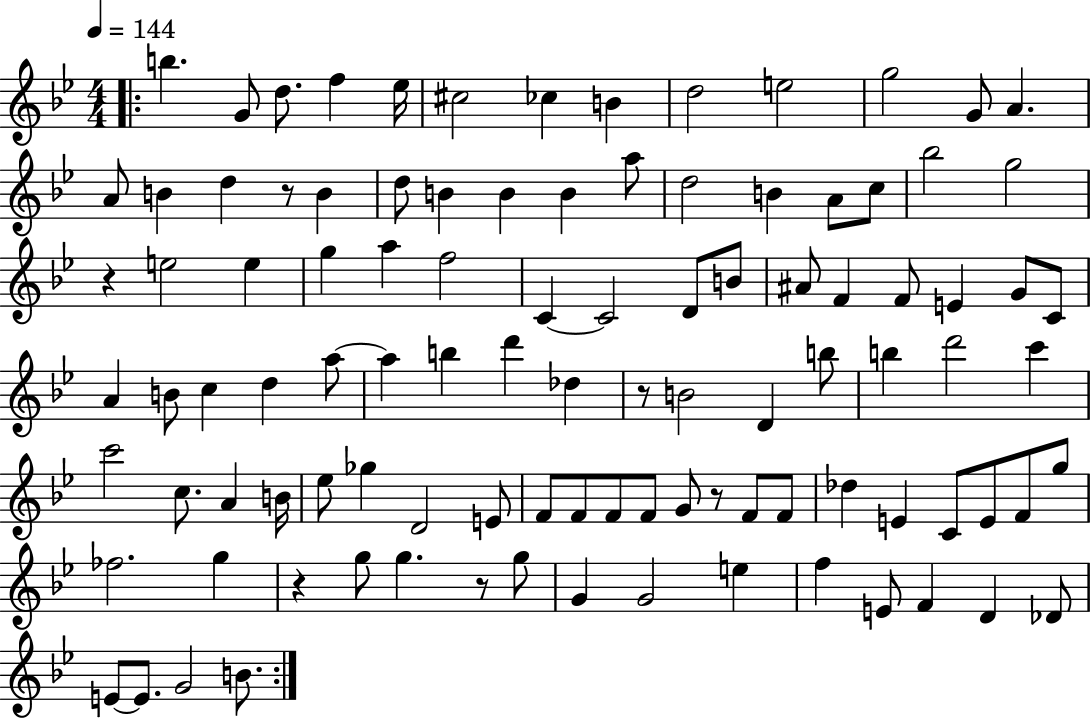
{
  \clef treble
  \numericTimeSignature
  \time 4/4
  \key bes \major
  \tempo 4 = 144
  \repeat volta 2 { \bar ".|:" b''4. g'8 d''8. f''4 ees''16 | cis''2 ces''4 b'4 | d''2 e''2 | g''2 g'8 a'4. | \break a'8 b'4 d''4 r8 b'4 | d''8 b'4 b'4 b'4 a''8 | d''2 b'4 a'8 c''8 | bes''2 g''2 | \break r4 e''2 e''4 | g''4 a''4 f''2 | c'4~ c'2 d'8 b'8 | ais'8 f'4 f'8 e'4 g'8 c'8 | \break a'4 b'8 c''4 d''4 a''8~ | a''4 b''4 d'''4 des''4 | r8 b'2 d'4 b''8 | b''4 d'''2 c'''4 | \break c'''2 c''8. a'4 b'16 | ees''8 ges''4 d'2 e'8 | f'8 f'8 f'8 f'8 g'8 r8 f'8 f'8 | des''4 e'4 c'8 e'8 f'8 g''8 | \break fes''2. g''4 | r4 g''8 g''4. r8 g''8 | g'4 g'2 e''4 | f''4 e'8 f'4 d'4 des'8 | \break e'8~ e'8. g'2 b'8. | }
}